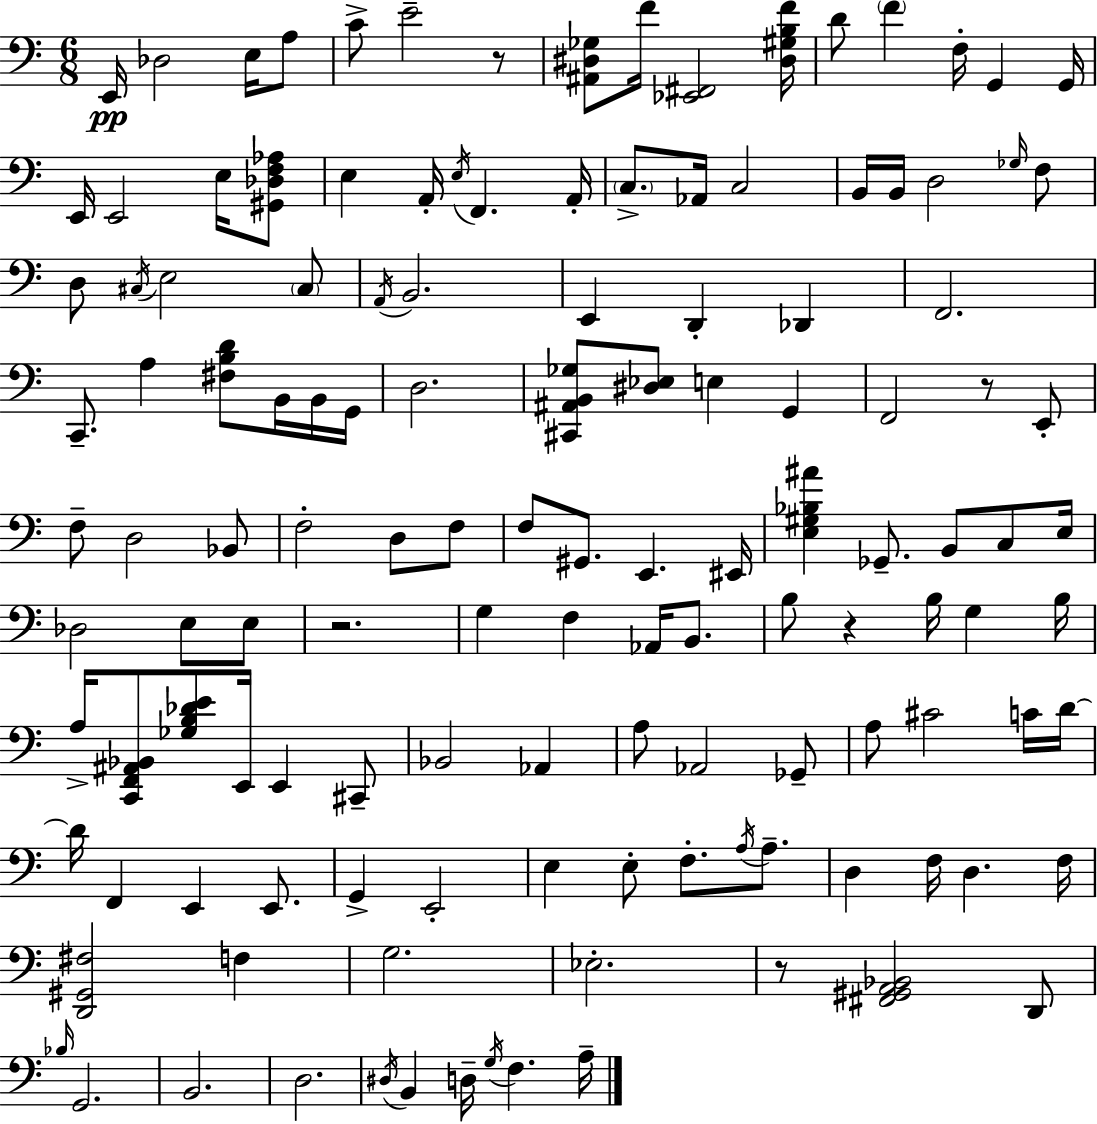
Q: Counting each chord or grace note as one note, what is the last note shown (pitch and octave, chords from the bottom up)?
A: A3